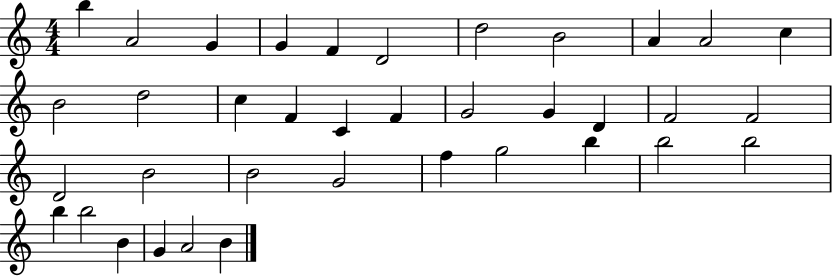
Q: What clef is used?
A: treble